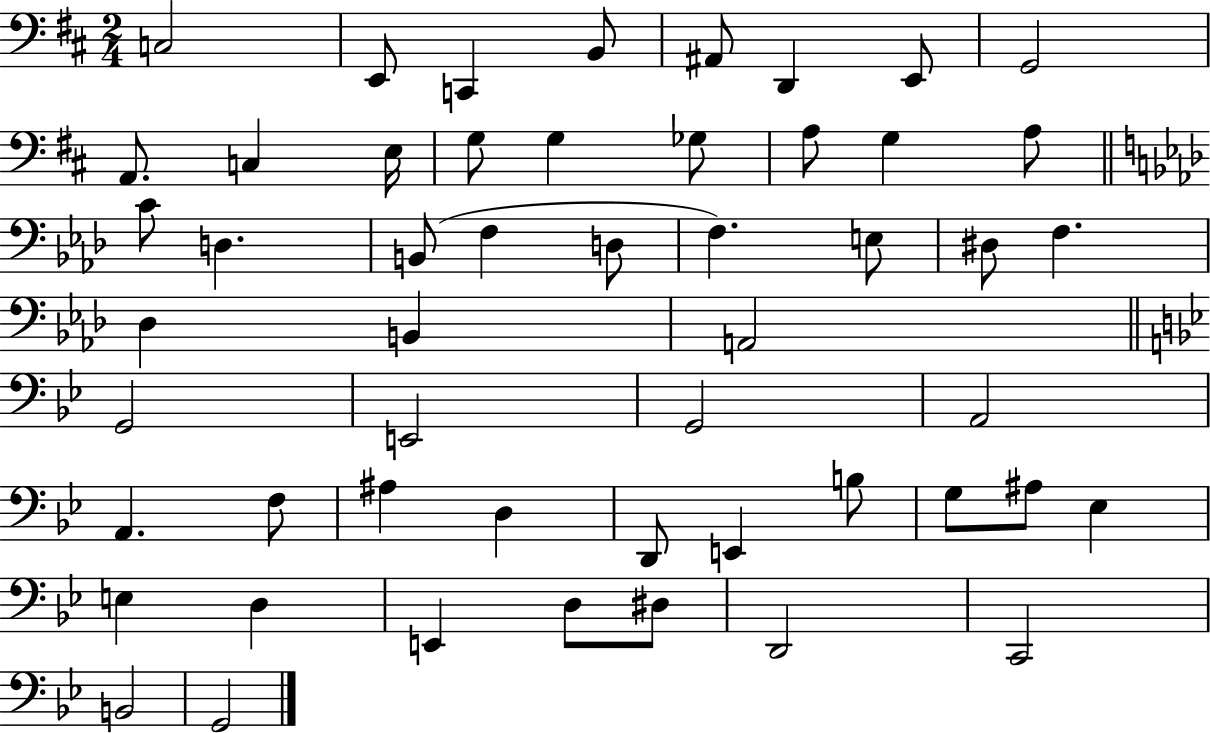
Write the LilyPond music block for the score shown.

{
  \clef bass
  \numericTimeSignature
  \time 2/4
  \key d \major
  c2 | e,8 c,4 b,8 | ais,8 d,4 e,8 | g,2 | \break a,8. c4 e16 | g8 g4 ges8 | a8 g4 a8 | \bar "||" \break \key aes \major c'8 d4. | b,8( f4 d8 | f4.) e8 | dis8 f4. | \break des4 b,4 | a,2 | \bar "||" \break \key g \minor g,2 | e,2 | g,2 | a,2 | \break a,4. f8 | ais4 d4 | d,8 e,4 b8 | g8 ais8 ees4 | \break e4 d4 | e,4 d8 dis8 | d,2 | c,2 | \break b,2 | g,2 | \bar "|."
}